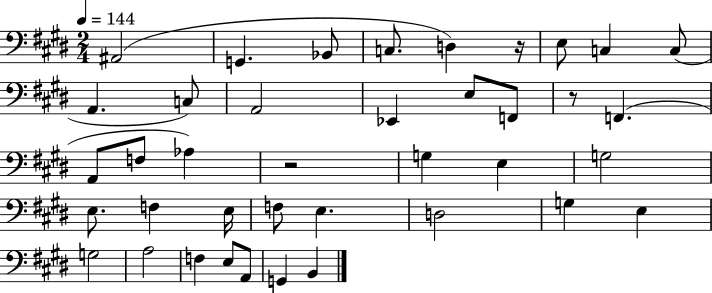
A#2/h G2/q. Bb2/e C3/e. D3/q R/s E3/e C3/q C3/e A2/q. C3/e A2/h Eb2/q E3/e F2/e R/e F2/q. A2/e F3/e Ab3/q R/h G3/q E3/q G3/h E3/e. F3/q E3/s F3/e E3/q. D3/h G3/q E3/q G3/h A3/h F3/q E3/e A2/e G2/q B2/q